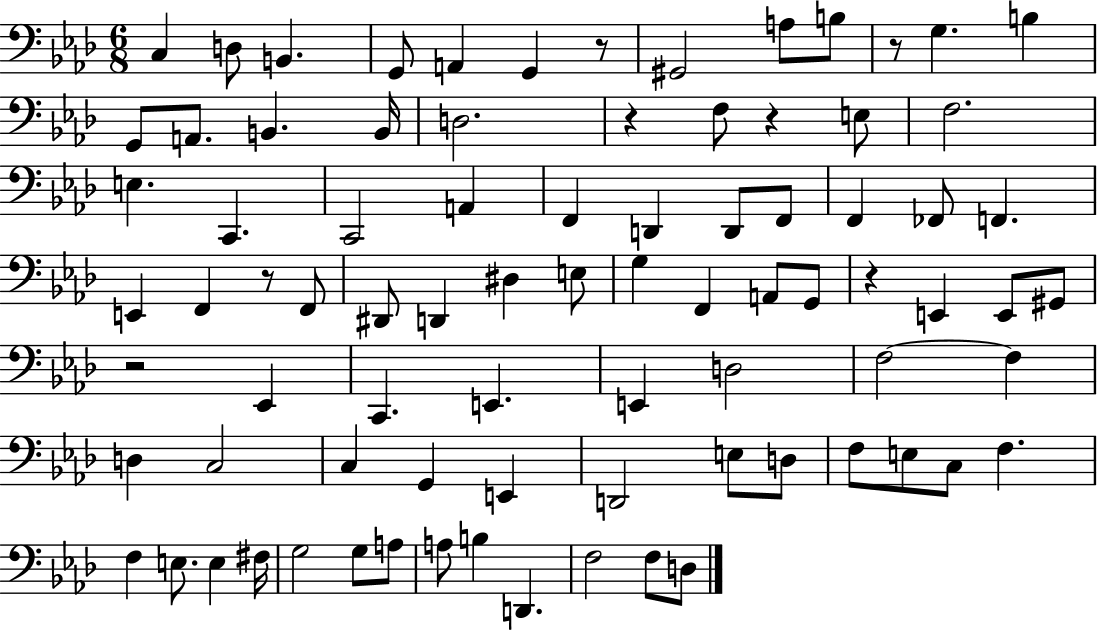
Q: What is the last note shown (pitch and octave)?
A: D3